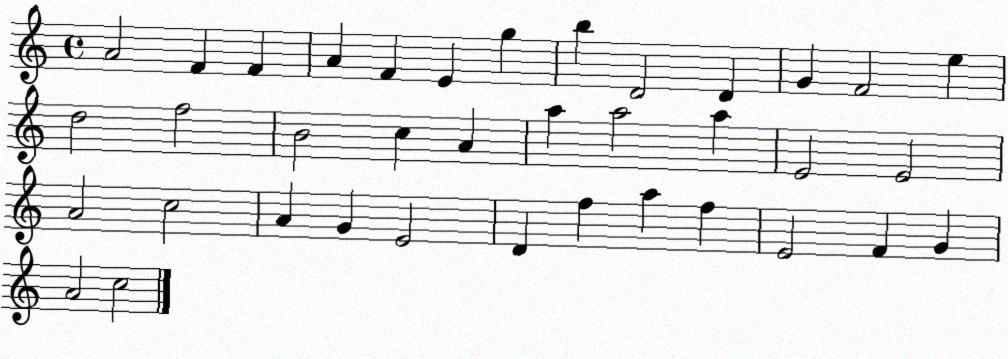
X:1
T:
M:C
L:1/8
K:C
A4 F2 F2 | A2 F2 E2 g2 | b2 D4 D2 | G2 F4 e2 |
d4 f4 | B4 c2 A2 | a2 a4 a2 | E4 E4 |
A4 c4 | A2 G2 E4 | D2 f2 a2 f2 | E4 F2 G2 |
A4 c4 |]